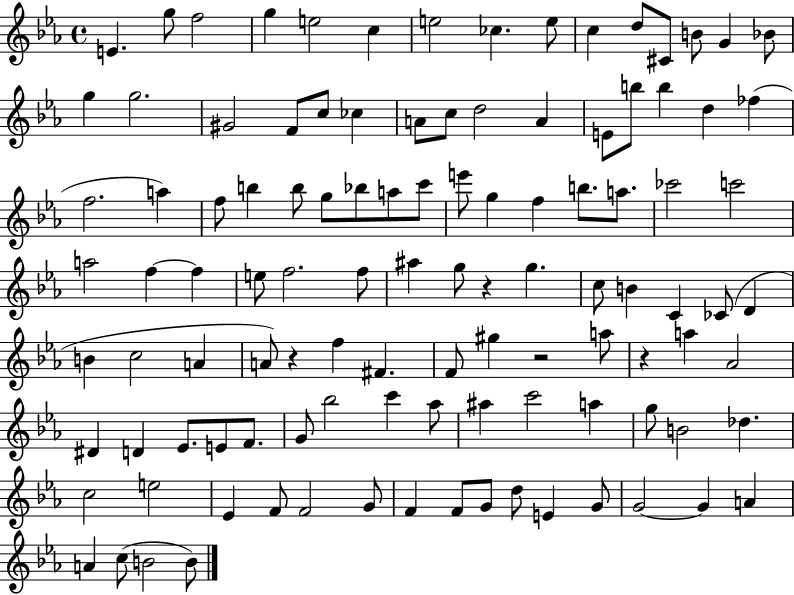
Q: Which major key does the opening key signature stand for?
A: Eb major